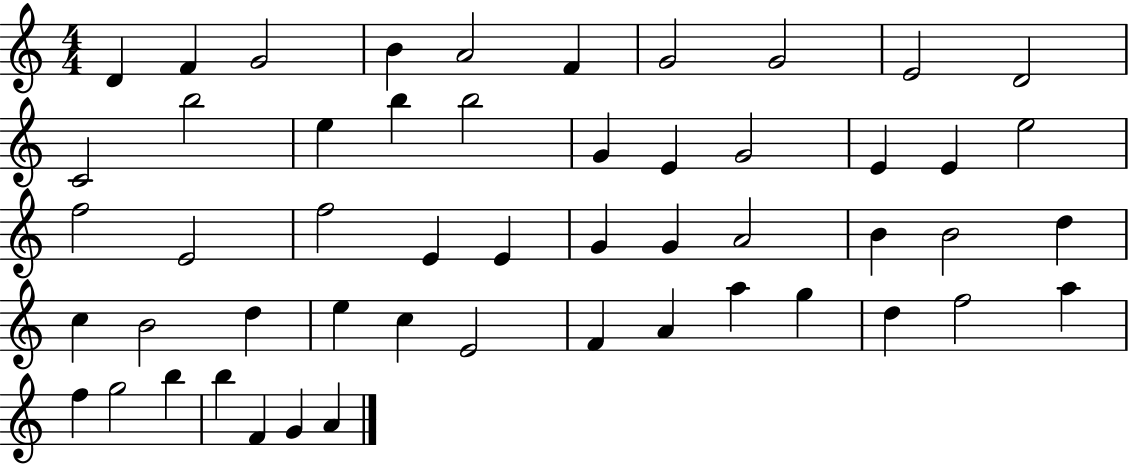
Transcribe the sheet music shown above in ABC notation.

X:1
T:
M:4/4
L:1/8
K:C
D2 F2 G4 | B2 A4 F2 | G4 G4 | E4 D4 |
C4 b4 | e2 b2 b4 | G2 E2 G4 | E2 E2 e4 |
f4 E4 | f4 E2 E2 | G2 G2 A4 | B2 B4 d2 |
c2 B4 d2 | e2 c2 E4 | F2 A2 a2 g2 | d2 f4 a2 |
f2 g4 b2 | b2 F2 G2 A2 |]